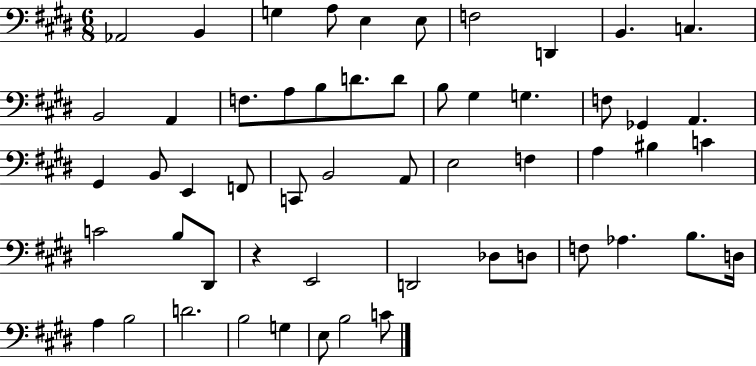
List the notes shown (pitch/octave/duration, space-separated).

Ab2/h B2/q G3/q A3/e E3/q E3/e F3/h D2/q B2/q. C3/q. B2/h A2/q F3/e. A3/e B3/e D4/e. D4/e B3/e G#3/q G3/q. F3/e Gb2/q A2/q. G#2/q B2/e E2/q F2/e C2/e B2/h A2/e E3/h F3/q A3/q B#3/q C4/q C4/h B3/e D#2/e R/q E2/h D2/h Db3/e D3/e F3/e Ab3/q. B3/e. D3/s A3/q B3/h D4/h. B3/h G3/q E3/e B3/h C4/e